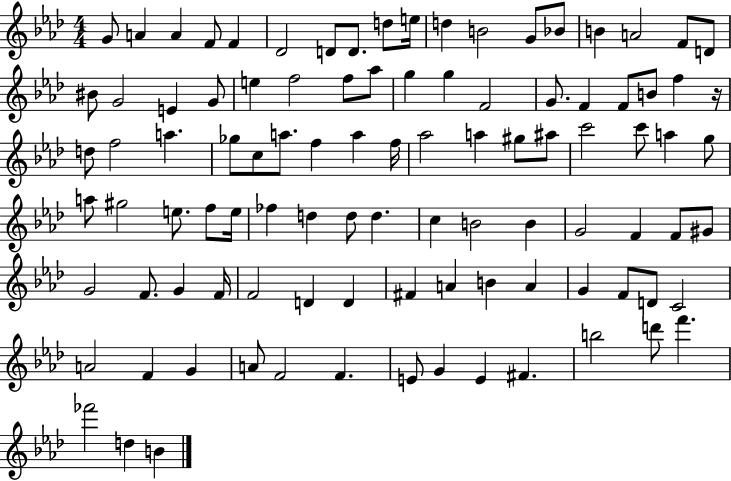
{
  \clef treble
  \numericTimeSignature
  \time 4/4
  \key aes \major
  g'8 a'4 a'4 f'8 f'4 | des'2 d'8 d'8. d''8 e''16 | d''4 b'2 g'8 bes'8 | b'4 a'2 f'8 d'8 | \break bis'8 g'2 e'4 g'8 | e''4 f''2 f''8 aes''8 | g''4 g''4 f'2 | g'8. f'4 f'8 b'8 f''4 r16 | \break d''8 f''2 a''4. | ges''8 c''8 a''8. f''4 a''4 f''16 | aes''2 a''4 gis''8 ais''8 | c'''2 c'''8 a''4 g''8 | \break a''8 gis''2 e''8. f''8 e''16 | fes''4 d''4 d''8 d''4. | c''4 b'2 b'4 | g'2 f'4 f'8 gis'8 | \break g'2 f'8. g'4 f'16 | f'2 d'4 d'4 | fis'4 a'4 b'4 a'4 | g'4 f'8 d'8 c'2 | \break a'2 f'4 g'4 | a'8 f'2 f'4. | e'8 g'4 e'4 fis'4. | b''2 d'''8 f'''4. | \break fes'''2 d''4 b'4 | \bar "|."
}